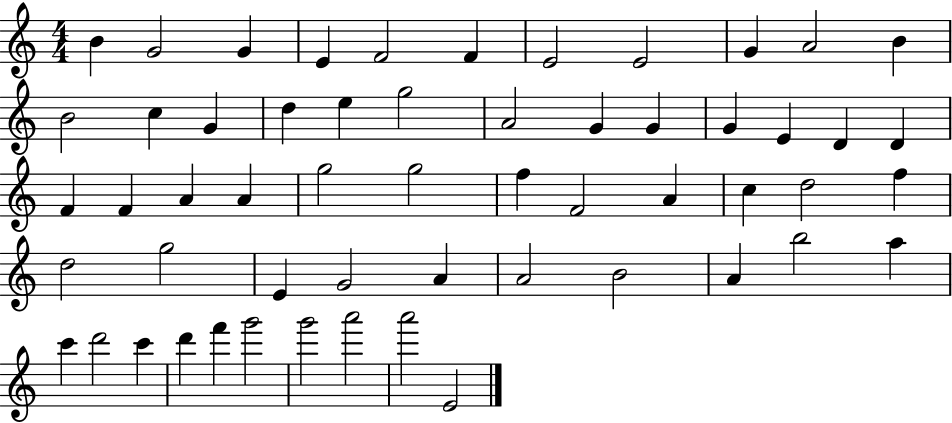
{
  \clef treble
  \numericTimeSignature
  \time 4/4
  \key c \major
  b'4 g'2 g'4 | e'4 f'2 f'4 | e'2 e'2 | g'4 a'2 b'4 | \break b'2 c''4 g'4 | d''4 e''4 g''2 | a'2 g'4 g'4 | g'4 e'4 d'4 d'4 | \break f'4 f'4 a'4 a'4 | g''2 g''2 | f''4 f'2 a'4 | c''4 d''2 f''4 | \break d''2 g''2 | e'4 g'2 a'4 | a'2 b'2 | a'4 b''2 a''4 | \break c'''4 d'''2 c'''4 | d'''4 f'''4 g'''2 | g'''2 a'''2 | a'''2 e'2 | \break \bar "|."
}